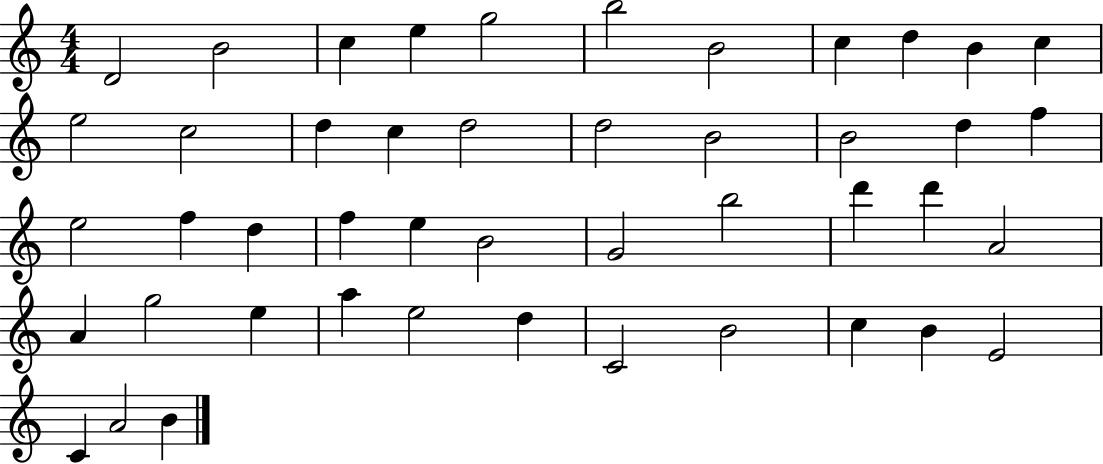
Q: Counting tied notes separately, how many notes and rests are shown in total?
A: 46